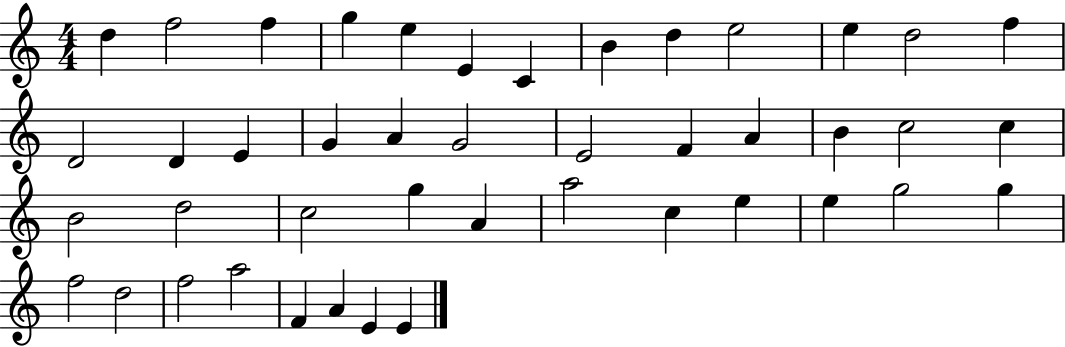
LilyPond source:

{
  \clef treble
  \numericTimeSignature
  \time 4/4
  \key c \major
  d''4 f''2 f''4 | g''4 e''4 e'4 c'4 | b'4 d''4 e''2 | e''4 d''2 f''4 | \break d'2 d'4 e'4 | g'4 a'4 g'2 | e'2 f'4 a'4 | b'4 c''2 c''4 | \break b'2 d''2 | c''2 g''4 a'4 | a''2 c''4 e''4 | e''4 g''2 g''4 | \break f''2 d''2 | f''2 a''2 | f'4 a'4 e'4 e'4 | \bar "|."
}